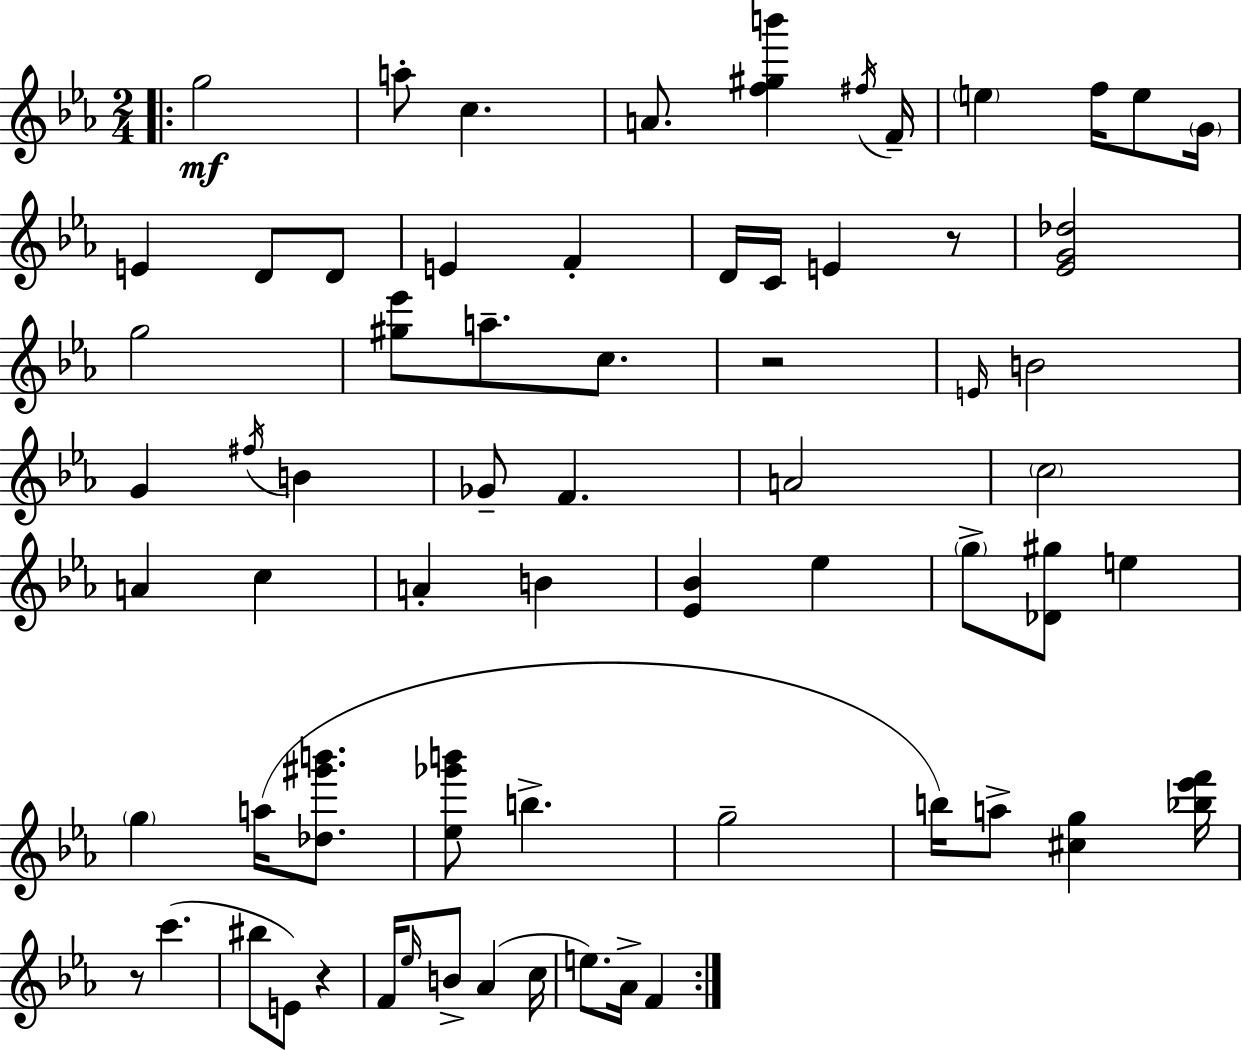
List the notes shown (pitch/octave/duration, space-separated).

G5/h A5/e C5/q. A4/e. [F5,G#5,B6]/q {F#5/s} F4/s E5/q F5/s E5/e G4/s E4/q D4/e D4/e E4/q F4/q D4/s C4/s E4/q R/e [Eb4,G4,Db5]/h G5/h [G#5,Eb6]/e A5/e. C5/e. R/h {E4/s} B4/h G4/q {F#5/s} B4/q Gb4/e F4/q. A4/h C5/h A4/q C5/q A4/q B4/q [Eb4,Bb4]/q Eb5/q G5/e [Db4,G#5]/e E5/q G5/q A5/s [Db5,G#6,B6]/e. [Eb5,Gb6,B6]/e B5/q. G5/h B5/s A5/e [C#5,G5]/q [Bb5,Eb6,F6]/s R/e C6/q. B#5/e E4/e R/q F4/s {Eb5/s} B4/e Ab4/q C5/s E5/e. Ab4/s F4/q